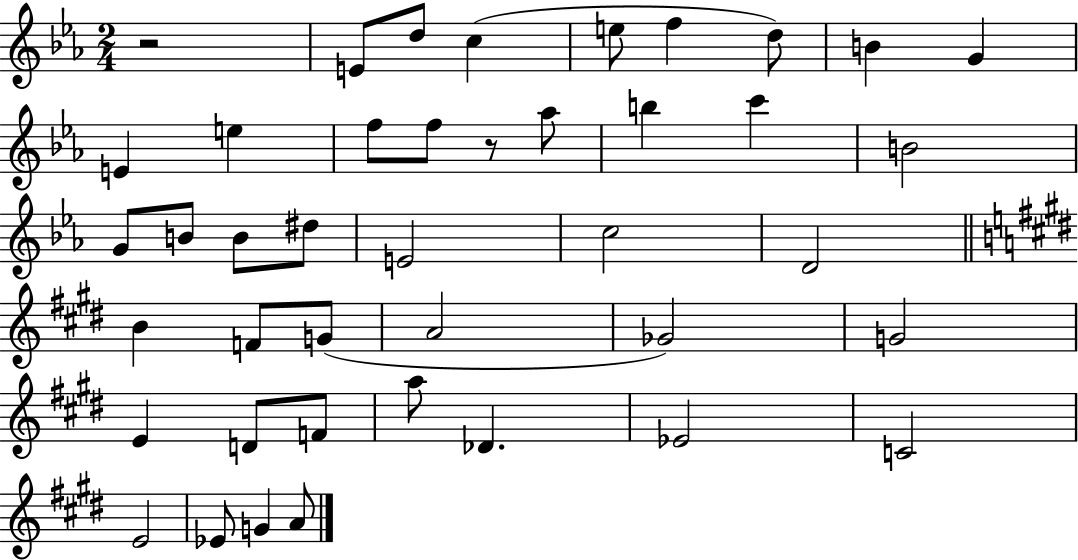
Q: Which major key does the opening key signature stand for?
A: Eb major